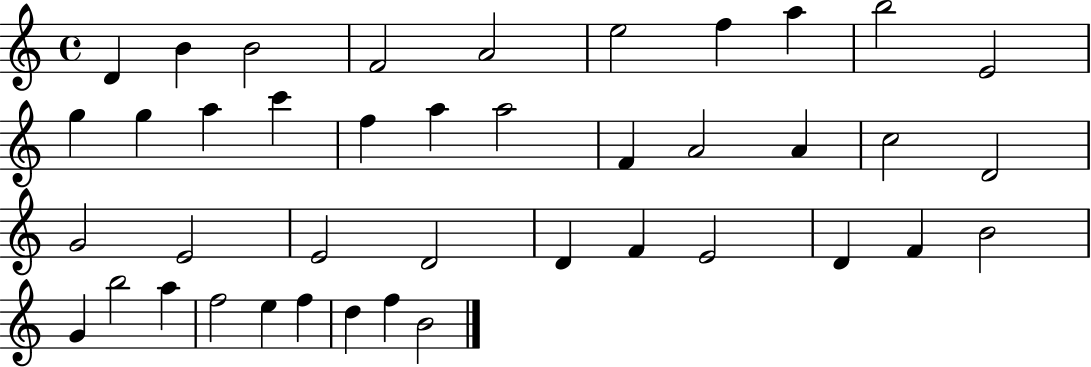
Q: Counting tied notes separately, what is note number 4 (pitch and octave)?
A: F4